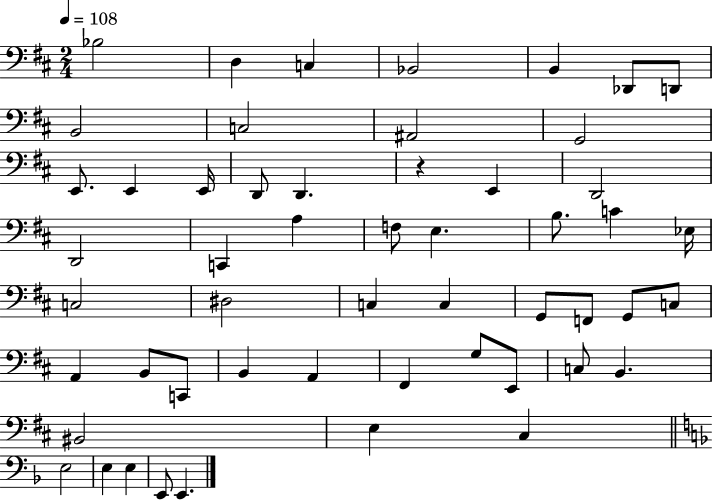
Bb3/h D3/q C3/q Bb2/h B2/q Db2/e D2/e B2/h C3/h A#2/h G2/h E2/e. E2/q E2/s D2/e D2/q. R/q E2/q D2/h D2/h C2/q A3/q F3/e E3/q. B3/e. C4/q Eb3/s C3/h D#3/h C3/q C3/q G2/e F2/e G2/e C3/e A2/q B2/e C2/e B2/q A2/q F#2/q G3/e E2/e C3/e B2/q. B#2/h E3/q C#3/q E3/h E3/q E3/q E2/e E2/q.